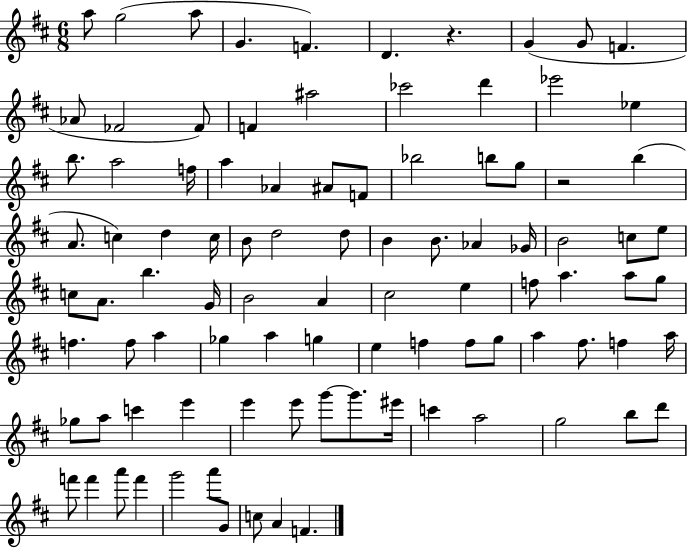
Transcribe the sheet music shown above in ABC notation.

X:1
T:
M:6/8
L:1/8
K:D
a (g4 a | G3 =F3) | D3 z3 | (G2 G =F3 |
_A _F4 _F) | =F2 ^a4 | _c'4 d'2 | _e'4 _e2 |
b3/2 a4 =f/2 | a2 _A2 ^A =F | _b4 =b g | z4 (b2 |
A3/2 =c2) d2 =c/2 | B d4 d | B2 B3/2 _A2 _G/2 | B4 =c e |
=c A3/2 b3 G/2 | B4 A2 | c4 e2 | =f a3 a g |
=f3 =f a2 | _g2 a2 =g2 | e2 =f2 =f g | a2 f3/2 =f2 a/2 |
_g a =c'2 e'2 | e'2 e' g'- g'3/2 ^e'/2 | =c'2 a4 | g4 b d' |
=f' =f'2 a' =f'2 | g'4 a' G | =c A2 =F3 |]